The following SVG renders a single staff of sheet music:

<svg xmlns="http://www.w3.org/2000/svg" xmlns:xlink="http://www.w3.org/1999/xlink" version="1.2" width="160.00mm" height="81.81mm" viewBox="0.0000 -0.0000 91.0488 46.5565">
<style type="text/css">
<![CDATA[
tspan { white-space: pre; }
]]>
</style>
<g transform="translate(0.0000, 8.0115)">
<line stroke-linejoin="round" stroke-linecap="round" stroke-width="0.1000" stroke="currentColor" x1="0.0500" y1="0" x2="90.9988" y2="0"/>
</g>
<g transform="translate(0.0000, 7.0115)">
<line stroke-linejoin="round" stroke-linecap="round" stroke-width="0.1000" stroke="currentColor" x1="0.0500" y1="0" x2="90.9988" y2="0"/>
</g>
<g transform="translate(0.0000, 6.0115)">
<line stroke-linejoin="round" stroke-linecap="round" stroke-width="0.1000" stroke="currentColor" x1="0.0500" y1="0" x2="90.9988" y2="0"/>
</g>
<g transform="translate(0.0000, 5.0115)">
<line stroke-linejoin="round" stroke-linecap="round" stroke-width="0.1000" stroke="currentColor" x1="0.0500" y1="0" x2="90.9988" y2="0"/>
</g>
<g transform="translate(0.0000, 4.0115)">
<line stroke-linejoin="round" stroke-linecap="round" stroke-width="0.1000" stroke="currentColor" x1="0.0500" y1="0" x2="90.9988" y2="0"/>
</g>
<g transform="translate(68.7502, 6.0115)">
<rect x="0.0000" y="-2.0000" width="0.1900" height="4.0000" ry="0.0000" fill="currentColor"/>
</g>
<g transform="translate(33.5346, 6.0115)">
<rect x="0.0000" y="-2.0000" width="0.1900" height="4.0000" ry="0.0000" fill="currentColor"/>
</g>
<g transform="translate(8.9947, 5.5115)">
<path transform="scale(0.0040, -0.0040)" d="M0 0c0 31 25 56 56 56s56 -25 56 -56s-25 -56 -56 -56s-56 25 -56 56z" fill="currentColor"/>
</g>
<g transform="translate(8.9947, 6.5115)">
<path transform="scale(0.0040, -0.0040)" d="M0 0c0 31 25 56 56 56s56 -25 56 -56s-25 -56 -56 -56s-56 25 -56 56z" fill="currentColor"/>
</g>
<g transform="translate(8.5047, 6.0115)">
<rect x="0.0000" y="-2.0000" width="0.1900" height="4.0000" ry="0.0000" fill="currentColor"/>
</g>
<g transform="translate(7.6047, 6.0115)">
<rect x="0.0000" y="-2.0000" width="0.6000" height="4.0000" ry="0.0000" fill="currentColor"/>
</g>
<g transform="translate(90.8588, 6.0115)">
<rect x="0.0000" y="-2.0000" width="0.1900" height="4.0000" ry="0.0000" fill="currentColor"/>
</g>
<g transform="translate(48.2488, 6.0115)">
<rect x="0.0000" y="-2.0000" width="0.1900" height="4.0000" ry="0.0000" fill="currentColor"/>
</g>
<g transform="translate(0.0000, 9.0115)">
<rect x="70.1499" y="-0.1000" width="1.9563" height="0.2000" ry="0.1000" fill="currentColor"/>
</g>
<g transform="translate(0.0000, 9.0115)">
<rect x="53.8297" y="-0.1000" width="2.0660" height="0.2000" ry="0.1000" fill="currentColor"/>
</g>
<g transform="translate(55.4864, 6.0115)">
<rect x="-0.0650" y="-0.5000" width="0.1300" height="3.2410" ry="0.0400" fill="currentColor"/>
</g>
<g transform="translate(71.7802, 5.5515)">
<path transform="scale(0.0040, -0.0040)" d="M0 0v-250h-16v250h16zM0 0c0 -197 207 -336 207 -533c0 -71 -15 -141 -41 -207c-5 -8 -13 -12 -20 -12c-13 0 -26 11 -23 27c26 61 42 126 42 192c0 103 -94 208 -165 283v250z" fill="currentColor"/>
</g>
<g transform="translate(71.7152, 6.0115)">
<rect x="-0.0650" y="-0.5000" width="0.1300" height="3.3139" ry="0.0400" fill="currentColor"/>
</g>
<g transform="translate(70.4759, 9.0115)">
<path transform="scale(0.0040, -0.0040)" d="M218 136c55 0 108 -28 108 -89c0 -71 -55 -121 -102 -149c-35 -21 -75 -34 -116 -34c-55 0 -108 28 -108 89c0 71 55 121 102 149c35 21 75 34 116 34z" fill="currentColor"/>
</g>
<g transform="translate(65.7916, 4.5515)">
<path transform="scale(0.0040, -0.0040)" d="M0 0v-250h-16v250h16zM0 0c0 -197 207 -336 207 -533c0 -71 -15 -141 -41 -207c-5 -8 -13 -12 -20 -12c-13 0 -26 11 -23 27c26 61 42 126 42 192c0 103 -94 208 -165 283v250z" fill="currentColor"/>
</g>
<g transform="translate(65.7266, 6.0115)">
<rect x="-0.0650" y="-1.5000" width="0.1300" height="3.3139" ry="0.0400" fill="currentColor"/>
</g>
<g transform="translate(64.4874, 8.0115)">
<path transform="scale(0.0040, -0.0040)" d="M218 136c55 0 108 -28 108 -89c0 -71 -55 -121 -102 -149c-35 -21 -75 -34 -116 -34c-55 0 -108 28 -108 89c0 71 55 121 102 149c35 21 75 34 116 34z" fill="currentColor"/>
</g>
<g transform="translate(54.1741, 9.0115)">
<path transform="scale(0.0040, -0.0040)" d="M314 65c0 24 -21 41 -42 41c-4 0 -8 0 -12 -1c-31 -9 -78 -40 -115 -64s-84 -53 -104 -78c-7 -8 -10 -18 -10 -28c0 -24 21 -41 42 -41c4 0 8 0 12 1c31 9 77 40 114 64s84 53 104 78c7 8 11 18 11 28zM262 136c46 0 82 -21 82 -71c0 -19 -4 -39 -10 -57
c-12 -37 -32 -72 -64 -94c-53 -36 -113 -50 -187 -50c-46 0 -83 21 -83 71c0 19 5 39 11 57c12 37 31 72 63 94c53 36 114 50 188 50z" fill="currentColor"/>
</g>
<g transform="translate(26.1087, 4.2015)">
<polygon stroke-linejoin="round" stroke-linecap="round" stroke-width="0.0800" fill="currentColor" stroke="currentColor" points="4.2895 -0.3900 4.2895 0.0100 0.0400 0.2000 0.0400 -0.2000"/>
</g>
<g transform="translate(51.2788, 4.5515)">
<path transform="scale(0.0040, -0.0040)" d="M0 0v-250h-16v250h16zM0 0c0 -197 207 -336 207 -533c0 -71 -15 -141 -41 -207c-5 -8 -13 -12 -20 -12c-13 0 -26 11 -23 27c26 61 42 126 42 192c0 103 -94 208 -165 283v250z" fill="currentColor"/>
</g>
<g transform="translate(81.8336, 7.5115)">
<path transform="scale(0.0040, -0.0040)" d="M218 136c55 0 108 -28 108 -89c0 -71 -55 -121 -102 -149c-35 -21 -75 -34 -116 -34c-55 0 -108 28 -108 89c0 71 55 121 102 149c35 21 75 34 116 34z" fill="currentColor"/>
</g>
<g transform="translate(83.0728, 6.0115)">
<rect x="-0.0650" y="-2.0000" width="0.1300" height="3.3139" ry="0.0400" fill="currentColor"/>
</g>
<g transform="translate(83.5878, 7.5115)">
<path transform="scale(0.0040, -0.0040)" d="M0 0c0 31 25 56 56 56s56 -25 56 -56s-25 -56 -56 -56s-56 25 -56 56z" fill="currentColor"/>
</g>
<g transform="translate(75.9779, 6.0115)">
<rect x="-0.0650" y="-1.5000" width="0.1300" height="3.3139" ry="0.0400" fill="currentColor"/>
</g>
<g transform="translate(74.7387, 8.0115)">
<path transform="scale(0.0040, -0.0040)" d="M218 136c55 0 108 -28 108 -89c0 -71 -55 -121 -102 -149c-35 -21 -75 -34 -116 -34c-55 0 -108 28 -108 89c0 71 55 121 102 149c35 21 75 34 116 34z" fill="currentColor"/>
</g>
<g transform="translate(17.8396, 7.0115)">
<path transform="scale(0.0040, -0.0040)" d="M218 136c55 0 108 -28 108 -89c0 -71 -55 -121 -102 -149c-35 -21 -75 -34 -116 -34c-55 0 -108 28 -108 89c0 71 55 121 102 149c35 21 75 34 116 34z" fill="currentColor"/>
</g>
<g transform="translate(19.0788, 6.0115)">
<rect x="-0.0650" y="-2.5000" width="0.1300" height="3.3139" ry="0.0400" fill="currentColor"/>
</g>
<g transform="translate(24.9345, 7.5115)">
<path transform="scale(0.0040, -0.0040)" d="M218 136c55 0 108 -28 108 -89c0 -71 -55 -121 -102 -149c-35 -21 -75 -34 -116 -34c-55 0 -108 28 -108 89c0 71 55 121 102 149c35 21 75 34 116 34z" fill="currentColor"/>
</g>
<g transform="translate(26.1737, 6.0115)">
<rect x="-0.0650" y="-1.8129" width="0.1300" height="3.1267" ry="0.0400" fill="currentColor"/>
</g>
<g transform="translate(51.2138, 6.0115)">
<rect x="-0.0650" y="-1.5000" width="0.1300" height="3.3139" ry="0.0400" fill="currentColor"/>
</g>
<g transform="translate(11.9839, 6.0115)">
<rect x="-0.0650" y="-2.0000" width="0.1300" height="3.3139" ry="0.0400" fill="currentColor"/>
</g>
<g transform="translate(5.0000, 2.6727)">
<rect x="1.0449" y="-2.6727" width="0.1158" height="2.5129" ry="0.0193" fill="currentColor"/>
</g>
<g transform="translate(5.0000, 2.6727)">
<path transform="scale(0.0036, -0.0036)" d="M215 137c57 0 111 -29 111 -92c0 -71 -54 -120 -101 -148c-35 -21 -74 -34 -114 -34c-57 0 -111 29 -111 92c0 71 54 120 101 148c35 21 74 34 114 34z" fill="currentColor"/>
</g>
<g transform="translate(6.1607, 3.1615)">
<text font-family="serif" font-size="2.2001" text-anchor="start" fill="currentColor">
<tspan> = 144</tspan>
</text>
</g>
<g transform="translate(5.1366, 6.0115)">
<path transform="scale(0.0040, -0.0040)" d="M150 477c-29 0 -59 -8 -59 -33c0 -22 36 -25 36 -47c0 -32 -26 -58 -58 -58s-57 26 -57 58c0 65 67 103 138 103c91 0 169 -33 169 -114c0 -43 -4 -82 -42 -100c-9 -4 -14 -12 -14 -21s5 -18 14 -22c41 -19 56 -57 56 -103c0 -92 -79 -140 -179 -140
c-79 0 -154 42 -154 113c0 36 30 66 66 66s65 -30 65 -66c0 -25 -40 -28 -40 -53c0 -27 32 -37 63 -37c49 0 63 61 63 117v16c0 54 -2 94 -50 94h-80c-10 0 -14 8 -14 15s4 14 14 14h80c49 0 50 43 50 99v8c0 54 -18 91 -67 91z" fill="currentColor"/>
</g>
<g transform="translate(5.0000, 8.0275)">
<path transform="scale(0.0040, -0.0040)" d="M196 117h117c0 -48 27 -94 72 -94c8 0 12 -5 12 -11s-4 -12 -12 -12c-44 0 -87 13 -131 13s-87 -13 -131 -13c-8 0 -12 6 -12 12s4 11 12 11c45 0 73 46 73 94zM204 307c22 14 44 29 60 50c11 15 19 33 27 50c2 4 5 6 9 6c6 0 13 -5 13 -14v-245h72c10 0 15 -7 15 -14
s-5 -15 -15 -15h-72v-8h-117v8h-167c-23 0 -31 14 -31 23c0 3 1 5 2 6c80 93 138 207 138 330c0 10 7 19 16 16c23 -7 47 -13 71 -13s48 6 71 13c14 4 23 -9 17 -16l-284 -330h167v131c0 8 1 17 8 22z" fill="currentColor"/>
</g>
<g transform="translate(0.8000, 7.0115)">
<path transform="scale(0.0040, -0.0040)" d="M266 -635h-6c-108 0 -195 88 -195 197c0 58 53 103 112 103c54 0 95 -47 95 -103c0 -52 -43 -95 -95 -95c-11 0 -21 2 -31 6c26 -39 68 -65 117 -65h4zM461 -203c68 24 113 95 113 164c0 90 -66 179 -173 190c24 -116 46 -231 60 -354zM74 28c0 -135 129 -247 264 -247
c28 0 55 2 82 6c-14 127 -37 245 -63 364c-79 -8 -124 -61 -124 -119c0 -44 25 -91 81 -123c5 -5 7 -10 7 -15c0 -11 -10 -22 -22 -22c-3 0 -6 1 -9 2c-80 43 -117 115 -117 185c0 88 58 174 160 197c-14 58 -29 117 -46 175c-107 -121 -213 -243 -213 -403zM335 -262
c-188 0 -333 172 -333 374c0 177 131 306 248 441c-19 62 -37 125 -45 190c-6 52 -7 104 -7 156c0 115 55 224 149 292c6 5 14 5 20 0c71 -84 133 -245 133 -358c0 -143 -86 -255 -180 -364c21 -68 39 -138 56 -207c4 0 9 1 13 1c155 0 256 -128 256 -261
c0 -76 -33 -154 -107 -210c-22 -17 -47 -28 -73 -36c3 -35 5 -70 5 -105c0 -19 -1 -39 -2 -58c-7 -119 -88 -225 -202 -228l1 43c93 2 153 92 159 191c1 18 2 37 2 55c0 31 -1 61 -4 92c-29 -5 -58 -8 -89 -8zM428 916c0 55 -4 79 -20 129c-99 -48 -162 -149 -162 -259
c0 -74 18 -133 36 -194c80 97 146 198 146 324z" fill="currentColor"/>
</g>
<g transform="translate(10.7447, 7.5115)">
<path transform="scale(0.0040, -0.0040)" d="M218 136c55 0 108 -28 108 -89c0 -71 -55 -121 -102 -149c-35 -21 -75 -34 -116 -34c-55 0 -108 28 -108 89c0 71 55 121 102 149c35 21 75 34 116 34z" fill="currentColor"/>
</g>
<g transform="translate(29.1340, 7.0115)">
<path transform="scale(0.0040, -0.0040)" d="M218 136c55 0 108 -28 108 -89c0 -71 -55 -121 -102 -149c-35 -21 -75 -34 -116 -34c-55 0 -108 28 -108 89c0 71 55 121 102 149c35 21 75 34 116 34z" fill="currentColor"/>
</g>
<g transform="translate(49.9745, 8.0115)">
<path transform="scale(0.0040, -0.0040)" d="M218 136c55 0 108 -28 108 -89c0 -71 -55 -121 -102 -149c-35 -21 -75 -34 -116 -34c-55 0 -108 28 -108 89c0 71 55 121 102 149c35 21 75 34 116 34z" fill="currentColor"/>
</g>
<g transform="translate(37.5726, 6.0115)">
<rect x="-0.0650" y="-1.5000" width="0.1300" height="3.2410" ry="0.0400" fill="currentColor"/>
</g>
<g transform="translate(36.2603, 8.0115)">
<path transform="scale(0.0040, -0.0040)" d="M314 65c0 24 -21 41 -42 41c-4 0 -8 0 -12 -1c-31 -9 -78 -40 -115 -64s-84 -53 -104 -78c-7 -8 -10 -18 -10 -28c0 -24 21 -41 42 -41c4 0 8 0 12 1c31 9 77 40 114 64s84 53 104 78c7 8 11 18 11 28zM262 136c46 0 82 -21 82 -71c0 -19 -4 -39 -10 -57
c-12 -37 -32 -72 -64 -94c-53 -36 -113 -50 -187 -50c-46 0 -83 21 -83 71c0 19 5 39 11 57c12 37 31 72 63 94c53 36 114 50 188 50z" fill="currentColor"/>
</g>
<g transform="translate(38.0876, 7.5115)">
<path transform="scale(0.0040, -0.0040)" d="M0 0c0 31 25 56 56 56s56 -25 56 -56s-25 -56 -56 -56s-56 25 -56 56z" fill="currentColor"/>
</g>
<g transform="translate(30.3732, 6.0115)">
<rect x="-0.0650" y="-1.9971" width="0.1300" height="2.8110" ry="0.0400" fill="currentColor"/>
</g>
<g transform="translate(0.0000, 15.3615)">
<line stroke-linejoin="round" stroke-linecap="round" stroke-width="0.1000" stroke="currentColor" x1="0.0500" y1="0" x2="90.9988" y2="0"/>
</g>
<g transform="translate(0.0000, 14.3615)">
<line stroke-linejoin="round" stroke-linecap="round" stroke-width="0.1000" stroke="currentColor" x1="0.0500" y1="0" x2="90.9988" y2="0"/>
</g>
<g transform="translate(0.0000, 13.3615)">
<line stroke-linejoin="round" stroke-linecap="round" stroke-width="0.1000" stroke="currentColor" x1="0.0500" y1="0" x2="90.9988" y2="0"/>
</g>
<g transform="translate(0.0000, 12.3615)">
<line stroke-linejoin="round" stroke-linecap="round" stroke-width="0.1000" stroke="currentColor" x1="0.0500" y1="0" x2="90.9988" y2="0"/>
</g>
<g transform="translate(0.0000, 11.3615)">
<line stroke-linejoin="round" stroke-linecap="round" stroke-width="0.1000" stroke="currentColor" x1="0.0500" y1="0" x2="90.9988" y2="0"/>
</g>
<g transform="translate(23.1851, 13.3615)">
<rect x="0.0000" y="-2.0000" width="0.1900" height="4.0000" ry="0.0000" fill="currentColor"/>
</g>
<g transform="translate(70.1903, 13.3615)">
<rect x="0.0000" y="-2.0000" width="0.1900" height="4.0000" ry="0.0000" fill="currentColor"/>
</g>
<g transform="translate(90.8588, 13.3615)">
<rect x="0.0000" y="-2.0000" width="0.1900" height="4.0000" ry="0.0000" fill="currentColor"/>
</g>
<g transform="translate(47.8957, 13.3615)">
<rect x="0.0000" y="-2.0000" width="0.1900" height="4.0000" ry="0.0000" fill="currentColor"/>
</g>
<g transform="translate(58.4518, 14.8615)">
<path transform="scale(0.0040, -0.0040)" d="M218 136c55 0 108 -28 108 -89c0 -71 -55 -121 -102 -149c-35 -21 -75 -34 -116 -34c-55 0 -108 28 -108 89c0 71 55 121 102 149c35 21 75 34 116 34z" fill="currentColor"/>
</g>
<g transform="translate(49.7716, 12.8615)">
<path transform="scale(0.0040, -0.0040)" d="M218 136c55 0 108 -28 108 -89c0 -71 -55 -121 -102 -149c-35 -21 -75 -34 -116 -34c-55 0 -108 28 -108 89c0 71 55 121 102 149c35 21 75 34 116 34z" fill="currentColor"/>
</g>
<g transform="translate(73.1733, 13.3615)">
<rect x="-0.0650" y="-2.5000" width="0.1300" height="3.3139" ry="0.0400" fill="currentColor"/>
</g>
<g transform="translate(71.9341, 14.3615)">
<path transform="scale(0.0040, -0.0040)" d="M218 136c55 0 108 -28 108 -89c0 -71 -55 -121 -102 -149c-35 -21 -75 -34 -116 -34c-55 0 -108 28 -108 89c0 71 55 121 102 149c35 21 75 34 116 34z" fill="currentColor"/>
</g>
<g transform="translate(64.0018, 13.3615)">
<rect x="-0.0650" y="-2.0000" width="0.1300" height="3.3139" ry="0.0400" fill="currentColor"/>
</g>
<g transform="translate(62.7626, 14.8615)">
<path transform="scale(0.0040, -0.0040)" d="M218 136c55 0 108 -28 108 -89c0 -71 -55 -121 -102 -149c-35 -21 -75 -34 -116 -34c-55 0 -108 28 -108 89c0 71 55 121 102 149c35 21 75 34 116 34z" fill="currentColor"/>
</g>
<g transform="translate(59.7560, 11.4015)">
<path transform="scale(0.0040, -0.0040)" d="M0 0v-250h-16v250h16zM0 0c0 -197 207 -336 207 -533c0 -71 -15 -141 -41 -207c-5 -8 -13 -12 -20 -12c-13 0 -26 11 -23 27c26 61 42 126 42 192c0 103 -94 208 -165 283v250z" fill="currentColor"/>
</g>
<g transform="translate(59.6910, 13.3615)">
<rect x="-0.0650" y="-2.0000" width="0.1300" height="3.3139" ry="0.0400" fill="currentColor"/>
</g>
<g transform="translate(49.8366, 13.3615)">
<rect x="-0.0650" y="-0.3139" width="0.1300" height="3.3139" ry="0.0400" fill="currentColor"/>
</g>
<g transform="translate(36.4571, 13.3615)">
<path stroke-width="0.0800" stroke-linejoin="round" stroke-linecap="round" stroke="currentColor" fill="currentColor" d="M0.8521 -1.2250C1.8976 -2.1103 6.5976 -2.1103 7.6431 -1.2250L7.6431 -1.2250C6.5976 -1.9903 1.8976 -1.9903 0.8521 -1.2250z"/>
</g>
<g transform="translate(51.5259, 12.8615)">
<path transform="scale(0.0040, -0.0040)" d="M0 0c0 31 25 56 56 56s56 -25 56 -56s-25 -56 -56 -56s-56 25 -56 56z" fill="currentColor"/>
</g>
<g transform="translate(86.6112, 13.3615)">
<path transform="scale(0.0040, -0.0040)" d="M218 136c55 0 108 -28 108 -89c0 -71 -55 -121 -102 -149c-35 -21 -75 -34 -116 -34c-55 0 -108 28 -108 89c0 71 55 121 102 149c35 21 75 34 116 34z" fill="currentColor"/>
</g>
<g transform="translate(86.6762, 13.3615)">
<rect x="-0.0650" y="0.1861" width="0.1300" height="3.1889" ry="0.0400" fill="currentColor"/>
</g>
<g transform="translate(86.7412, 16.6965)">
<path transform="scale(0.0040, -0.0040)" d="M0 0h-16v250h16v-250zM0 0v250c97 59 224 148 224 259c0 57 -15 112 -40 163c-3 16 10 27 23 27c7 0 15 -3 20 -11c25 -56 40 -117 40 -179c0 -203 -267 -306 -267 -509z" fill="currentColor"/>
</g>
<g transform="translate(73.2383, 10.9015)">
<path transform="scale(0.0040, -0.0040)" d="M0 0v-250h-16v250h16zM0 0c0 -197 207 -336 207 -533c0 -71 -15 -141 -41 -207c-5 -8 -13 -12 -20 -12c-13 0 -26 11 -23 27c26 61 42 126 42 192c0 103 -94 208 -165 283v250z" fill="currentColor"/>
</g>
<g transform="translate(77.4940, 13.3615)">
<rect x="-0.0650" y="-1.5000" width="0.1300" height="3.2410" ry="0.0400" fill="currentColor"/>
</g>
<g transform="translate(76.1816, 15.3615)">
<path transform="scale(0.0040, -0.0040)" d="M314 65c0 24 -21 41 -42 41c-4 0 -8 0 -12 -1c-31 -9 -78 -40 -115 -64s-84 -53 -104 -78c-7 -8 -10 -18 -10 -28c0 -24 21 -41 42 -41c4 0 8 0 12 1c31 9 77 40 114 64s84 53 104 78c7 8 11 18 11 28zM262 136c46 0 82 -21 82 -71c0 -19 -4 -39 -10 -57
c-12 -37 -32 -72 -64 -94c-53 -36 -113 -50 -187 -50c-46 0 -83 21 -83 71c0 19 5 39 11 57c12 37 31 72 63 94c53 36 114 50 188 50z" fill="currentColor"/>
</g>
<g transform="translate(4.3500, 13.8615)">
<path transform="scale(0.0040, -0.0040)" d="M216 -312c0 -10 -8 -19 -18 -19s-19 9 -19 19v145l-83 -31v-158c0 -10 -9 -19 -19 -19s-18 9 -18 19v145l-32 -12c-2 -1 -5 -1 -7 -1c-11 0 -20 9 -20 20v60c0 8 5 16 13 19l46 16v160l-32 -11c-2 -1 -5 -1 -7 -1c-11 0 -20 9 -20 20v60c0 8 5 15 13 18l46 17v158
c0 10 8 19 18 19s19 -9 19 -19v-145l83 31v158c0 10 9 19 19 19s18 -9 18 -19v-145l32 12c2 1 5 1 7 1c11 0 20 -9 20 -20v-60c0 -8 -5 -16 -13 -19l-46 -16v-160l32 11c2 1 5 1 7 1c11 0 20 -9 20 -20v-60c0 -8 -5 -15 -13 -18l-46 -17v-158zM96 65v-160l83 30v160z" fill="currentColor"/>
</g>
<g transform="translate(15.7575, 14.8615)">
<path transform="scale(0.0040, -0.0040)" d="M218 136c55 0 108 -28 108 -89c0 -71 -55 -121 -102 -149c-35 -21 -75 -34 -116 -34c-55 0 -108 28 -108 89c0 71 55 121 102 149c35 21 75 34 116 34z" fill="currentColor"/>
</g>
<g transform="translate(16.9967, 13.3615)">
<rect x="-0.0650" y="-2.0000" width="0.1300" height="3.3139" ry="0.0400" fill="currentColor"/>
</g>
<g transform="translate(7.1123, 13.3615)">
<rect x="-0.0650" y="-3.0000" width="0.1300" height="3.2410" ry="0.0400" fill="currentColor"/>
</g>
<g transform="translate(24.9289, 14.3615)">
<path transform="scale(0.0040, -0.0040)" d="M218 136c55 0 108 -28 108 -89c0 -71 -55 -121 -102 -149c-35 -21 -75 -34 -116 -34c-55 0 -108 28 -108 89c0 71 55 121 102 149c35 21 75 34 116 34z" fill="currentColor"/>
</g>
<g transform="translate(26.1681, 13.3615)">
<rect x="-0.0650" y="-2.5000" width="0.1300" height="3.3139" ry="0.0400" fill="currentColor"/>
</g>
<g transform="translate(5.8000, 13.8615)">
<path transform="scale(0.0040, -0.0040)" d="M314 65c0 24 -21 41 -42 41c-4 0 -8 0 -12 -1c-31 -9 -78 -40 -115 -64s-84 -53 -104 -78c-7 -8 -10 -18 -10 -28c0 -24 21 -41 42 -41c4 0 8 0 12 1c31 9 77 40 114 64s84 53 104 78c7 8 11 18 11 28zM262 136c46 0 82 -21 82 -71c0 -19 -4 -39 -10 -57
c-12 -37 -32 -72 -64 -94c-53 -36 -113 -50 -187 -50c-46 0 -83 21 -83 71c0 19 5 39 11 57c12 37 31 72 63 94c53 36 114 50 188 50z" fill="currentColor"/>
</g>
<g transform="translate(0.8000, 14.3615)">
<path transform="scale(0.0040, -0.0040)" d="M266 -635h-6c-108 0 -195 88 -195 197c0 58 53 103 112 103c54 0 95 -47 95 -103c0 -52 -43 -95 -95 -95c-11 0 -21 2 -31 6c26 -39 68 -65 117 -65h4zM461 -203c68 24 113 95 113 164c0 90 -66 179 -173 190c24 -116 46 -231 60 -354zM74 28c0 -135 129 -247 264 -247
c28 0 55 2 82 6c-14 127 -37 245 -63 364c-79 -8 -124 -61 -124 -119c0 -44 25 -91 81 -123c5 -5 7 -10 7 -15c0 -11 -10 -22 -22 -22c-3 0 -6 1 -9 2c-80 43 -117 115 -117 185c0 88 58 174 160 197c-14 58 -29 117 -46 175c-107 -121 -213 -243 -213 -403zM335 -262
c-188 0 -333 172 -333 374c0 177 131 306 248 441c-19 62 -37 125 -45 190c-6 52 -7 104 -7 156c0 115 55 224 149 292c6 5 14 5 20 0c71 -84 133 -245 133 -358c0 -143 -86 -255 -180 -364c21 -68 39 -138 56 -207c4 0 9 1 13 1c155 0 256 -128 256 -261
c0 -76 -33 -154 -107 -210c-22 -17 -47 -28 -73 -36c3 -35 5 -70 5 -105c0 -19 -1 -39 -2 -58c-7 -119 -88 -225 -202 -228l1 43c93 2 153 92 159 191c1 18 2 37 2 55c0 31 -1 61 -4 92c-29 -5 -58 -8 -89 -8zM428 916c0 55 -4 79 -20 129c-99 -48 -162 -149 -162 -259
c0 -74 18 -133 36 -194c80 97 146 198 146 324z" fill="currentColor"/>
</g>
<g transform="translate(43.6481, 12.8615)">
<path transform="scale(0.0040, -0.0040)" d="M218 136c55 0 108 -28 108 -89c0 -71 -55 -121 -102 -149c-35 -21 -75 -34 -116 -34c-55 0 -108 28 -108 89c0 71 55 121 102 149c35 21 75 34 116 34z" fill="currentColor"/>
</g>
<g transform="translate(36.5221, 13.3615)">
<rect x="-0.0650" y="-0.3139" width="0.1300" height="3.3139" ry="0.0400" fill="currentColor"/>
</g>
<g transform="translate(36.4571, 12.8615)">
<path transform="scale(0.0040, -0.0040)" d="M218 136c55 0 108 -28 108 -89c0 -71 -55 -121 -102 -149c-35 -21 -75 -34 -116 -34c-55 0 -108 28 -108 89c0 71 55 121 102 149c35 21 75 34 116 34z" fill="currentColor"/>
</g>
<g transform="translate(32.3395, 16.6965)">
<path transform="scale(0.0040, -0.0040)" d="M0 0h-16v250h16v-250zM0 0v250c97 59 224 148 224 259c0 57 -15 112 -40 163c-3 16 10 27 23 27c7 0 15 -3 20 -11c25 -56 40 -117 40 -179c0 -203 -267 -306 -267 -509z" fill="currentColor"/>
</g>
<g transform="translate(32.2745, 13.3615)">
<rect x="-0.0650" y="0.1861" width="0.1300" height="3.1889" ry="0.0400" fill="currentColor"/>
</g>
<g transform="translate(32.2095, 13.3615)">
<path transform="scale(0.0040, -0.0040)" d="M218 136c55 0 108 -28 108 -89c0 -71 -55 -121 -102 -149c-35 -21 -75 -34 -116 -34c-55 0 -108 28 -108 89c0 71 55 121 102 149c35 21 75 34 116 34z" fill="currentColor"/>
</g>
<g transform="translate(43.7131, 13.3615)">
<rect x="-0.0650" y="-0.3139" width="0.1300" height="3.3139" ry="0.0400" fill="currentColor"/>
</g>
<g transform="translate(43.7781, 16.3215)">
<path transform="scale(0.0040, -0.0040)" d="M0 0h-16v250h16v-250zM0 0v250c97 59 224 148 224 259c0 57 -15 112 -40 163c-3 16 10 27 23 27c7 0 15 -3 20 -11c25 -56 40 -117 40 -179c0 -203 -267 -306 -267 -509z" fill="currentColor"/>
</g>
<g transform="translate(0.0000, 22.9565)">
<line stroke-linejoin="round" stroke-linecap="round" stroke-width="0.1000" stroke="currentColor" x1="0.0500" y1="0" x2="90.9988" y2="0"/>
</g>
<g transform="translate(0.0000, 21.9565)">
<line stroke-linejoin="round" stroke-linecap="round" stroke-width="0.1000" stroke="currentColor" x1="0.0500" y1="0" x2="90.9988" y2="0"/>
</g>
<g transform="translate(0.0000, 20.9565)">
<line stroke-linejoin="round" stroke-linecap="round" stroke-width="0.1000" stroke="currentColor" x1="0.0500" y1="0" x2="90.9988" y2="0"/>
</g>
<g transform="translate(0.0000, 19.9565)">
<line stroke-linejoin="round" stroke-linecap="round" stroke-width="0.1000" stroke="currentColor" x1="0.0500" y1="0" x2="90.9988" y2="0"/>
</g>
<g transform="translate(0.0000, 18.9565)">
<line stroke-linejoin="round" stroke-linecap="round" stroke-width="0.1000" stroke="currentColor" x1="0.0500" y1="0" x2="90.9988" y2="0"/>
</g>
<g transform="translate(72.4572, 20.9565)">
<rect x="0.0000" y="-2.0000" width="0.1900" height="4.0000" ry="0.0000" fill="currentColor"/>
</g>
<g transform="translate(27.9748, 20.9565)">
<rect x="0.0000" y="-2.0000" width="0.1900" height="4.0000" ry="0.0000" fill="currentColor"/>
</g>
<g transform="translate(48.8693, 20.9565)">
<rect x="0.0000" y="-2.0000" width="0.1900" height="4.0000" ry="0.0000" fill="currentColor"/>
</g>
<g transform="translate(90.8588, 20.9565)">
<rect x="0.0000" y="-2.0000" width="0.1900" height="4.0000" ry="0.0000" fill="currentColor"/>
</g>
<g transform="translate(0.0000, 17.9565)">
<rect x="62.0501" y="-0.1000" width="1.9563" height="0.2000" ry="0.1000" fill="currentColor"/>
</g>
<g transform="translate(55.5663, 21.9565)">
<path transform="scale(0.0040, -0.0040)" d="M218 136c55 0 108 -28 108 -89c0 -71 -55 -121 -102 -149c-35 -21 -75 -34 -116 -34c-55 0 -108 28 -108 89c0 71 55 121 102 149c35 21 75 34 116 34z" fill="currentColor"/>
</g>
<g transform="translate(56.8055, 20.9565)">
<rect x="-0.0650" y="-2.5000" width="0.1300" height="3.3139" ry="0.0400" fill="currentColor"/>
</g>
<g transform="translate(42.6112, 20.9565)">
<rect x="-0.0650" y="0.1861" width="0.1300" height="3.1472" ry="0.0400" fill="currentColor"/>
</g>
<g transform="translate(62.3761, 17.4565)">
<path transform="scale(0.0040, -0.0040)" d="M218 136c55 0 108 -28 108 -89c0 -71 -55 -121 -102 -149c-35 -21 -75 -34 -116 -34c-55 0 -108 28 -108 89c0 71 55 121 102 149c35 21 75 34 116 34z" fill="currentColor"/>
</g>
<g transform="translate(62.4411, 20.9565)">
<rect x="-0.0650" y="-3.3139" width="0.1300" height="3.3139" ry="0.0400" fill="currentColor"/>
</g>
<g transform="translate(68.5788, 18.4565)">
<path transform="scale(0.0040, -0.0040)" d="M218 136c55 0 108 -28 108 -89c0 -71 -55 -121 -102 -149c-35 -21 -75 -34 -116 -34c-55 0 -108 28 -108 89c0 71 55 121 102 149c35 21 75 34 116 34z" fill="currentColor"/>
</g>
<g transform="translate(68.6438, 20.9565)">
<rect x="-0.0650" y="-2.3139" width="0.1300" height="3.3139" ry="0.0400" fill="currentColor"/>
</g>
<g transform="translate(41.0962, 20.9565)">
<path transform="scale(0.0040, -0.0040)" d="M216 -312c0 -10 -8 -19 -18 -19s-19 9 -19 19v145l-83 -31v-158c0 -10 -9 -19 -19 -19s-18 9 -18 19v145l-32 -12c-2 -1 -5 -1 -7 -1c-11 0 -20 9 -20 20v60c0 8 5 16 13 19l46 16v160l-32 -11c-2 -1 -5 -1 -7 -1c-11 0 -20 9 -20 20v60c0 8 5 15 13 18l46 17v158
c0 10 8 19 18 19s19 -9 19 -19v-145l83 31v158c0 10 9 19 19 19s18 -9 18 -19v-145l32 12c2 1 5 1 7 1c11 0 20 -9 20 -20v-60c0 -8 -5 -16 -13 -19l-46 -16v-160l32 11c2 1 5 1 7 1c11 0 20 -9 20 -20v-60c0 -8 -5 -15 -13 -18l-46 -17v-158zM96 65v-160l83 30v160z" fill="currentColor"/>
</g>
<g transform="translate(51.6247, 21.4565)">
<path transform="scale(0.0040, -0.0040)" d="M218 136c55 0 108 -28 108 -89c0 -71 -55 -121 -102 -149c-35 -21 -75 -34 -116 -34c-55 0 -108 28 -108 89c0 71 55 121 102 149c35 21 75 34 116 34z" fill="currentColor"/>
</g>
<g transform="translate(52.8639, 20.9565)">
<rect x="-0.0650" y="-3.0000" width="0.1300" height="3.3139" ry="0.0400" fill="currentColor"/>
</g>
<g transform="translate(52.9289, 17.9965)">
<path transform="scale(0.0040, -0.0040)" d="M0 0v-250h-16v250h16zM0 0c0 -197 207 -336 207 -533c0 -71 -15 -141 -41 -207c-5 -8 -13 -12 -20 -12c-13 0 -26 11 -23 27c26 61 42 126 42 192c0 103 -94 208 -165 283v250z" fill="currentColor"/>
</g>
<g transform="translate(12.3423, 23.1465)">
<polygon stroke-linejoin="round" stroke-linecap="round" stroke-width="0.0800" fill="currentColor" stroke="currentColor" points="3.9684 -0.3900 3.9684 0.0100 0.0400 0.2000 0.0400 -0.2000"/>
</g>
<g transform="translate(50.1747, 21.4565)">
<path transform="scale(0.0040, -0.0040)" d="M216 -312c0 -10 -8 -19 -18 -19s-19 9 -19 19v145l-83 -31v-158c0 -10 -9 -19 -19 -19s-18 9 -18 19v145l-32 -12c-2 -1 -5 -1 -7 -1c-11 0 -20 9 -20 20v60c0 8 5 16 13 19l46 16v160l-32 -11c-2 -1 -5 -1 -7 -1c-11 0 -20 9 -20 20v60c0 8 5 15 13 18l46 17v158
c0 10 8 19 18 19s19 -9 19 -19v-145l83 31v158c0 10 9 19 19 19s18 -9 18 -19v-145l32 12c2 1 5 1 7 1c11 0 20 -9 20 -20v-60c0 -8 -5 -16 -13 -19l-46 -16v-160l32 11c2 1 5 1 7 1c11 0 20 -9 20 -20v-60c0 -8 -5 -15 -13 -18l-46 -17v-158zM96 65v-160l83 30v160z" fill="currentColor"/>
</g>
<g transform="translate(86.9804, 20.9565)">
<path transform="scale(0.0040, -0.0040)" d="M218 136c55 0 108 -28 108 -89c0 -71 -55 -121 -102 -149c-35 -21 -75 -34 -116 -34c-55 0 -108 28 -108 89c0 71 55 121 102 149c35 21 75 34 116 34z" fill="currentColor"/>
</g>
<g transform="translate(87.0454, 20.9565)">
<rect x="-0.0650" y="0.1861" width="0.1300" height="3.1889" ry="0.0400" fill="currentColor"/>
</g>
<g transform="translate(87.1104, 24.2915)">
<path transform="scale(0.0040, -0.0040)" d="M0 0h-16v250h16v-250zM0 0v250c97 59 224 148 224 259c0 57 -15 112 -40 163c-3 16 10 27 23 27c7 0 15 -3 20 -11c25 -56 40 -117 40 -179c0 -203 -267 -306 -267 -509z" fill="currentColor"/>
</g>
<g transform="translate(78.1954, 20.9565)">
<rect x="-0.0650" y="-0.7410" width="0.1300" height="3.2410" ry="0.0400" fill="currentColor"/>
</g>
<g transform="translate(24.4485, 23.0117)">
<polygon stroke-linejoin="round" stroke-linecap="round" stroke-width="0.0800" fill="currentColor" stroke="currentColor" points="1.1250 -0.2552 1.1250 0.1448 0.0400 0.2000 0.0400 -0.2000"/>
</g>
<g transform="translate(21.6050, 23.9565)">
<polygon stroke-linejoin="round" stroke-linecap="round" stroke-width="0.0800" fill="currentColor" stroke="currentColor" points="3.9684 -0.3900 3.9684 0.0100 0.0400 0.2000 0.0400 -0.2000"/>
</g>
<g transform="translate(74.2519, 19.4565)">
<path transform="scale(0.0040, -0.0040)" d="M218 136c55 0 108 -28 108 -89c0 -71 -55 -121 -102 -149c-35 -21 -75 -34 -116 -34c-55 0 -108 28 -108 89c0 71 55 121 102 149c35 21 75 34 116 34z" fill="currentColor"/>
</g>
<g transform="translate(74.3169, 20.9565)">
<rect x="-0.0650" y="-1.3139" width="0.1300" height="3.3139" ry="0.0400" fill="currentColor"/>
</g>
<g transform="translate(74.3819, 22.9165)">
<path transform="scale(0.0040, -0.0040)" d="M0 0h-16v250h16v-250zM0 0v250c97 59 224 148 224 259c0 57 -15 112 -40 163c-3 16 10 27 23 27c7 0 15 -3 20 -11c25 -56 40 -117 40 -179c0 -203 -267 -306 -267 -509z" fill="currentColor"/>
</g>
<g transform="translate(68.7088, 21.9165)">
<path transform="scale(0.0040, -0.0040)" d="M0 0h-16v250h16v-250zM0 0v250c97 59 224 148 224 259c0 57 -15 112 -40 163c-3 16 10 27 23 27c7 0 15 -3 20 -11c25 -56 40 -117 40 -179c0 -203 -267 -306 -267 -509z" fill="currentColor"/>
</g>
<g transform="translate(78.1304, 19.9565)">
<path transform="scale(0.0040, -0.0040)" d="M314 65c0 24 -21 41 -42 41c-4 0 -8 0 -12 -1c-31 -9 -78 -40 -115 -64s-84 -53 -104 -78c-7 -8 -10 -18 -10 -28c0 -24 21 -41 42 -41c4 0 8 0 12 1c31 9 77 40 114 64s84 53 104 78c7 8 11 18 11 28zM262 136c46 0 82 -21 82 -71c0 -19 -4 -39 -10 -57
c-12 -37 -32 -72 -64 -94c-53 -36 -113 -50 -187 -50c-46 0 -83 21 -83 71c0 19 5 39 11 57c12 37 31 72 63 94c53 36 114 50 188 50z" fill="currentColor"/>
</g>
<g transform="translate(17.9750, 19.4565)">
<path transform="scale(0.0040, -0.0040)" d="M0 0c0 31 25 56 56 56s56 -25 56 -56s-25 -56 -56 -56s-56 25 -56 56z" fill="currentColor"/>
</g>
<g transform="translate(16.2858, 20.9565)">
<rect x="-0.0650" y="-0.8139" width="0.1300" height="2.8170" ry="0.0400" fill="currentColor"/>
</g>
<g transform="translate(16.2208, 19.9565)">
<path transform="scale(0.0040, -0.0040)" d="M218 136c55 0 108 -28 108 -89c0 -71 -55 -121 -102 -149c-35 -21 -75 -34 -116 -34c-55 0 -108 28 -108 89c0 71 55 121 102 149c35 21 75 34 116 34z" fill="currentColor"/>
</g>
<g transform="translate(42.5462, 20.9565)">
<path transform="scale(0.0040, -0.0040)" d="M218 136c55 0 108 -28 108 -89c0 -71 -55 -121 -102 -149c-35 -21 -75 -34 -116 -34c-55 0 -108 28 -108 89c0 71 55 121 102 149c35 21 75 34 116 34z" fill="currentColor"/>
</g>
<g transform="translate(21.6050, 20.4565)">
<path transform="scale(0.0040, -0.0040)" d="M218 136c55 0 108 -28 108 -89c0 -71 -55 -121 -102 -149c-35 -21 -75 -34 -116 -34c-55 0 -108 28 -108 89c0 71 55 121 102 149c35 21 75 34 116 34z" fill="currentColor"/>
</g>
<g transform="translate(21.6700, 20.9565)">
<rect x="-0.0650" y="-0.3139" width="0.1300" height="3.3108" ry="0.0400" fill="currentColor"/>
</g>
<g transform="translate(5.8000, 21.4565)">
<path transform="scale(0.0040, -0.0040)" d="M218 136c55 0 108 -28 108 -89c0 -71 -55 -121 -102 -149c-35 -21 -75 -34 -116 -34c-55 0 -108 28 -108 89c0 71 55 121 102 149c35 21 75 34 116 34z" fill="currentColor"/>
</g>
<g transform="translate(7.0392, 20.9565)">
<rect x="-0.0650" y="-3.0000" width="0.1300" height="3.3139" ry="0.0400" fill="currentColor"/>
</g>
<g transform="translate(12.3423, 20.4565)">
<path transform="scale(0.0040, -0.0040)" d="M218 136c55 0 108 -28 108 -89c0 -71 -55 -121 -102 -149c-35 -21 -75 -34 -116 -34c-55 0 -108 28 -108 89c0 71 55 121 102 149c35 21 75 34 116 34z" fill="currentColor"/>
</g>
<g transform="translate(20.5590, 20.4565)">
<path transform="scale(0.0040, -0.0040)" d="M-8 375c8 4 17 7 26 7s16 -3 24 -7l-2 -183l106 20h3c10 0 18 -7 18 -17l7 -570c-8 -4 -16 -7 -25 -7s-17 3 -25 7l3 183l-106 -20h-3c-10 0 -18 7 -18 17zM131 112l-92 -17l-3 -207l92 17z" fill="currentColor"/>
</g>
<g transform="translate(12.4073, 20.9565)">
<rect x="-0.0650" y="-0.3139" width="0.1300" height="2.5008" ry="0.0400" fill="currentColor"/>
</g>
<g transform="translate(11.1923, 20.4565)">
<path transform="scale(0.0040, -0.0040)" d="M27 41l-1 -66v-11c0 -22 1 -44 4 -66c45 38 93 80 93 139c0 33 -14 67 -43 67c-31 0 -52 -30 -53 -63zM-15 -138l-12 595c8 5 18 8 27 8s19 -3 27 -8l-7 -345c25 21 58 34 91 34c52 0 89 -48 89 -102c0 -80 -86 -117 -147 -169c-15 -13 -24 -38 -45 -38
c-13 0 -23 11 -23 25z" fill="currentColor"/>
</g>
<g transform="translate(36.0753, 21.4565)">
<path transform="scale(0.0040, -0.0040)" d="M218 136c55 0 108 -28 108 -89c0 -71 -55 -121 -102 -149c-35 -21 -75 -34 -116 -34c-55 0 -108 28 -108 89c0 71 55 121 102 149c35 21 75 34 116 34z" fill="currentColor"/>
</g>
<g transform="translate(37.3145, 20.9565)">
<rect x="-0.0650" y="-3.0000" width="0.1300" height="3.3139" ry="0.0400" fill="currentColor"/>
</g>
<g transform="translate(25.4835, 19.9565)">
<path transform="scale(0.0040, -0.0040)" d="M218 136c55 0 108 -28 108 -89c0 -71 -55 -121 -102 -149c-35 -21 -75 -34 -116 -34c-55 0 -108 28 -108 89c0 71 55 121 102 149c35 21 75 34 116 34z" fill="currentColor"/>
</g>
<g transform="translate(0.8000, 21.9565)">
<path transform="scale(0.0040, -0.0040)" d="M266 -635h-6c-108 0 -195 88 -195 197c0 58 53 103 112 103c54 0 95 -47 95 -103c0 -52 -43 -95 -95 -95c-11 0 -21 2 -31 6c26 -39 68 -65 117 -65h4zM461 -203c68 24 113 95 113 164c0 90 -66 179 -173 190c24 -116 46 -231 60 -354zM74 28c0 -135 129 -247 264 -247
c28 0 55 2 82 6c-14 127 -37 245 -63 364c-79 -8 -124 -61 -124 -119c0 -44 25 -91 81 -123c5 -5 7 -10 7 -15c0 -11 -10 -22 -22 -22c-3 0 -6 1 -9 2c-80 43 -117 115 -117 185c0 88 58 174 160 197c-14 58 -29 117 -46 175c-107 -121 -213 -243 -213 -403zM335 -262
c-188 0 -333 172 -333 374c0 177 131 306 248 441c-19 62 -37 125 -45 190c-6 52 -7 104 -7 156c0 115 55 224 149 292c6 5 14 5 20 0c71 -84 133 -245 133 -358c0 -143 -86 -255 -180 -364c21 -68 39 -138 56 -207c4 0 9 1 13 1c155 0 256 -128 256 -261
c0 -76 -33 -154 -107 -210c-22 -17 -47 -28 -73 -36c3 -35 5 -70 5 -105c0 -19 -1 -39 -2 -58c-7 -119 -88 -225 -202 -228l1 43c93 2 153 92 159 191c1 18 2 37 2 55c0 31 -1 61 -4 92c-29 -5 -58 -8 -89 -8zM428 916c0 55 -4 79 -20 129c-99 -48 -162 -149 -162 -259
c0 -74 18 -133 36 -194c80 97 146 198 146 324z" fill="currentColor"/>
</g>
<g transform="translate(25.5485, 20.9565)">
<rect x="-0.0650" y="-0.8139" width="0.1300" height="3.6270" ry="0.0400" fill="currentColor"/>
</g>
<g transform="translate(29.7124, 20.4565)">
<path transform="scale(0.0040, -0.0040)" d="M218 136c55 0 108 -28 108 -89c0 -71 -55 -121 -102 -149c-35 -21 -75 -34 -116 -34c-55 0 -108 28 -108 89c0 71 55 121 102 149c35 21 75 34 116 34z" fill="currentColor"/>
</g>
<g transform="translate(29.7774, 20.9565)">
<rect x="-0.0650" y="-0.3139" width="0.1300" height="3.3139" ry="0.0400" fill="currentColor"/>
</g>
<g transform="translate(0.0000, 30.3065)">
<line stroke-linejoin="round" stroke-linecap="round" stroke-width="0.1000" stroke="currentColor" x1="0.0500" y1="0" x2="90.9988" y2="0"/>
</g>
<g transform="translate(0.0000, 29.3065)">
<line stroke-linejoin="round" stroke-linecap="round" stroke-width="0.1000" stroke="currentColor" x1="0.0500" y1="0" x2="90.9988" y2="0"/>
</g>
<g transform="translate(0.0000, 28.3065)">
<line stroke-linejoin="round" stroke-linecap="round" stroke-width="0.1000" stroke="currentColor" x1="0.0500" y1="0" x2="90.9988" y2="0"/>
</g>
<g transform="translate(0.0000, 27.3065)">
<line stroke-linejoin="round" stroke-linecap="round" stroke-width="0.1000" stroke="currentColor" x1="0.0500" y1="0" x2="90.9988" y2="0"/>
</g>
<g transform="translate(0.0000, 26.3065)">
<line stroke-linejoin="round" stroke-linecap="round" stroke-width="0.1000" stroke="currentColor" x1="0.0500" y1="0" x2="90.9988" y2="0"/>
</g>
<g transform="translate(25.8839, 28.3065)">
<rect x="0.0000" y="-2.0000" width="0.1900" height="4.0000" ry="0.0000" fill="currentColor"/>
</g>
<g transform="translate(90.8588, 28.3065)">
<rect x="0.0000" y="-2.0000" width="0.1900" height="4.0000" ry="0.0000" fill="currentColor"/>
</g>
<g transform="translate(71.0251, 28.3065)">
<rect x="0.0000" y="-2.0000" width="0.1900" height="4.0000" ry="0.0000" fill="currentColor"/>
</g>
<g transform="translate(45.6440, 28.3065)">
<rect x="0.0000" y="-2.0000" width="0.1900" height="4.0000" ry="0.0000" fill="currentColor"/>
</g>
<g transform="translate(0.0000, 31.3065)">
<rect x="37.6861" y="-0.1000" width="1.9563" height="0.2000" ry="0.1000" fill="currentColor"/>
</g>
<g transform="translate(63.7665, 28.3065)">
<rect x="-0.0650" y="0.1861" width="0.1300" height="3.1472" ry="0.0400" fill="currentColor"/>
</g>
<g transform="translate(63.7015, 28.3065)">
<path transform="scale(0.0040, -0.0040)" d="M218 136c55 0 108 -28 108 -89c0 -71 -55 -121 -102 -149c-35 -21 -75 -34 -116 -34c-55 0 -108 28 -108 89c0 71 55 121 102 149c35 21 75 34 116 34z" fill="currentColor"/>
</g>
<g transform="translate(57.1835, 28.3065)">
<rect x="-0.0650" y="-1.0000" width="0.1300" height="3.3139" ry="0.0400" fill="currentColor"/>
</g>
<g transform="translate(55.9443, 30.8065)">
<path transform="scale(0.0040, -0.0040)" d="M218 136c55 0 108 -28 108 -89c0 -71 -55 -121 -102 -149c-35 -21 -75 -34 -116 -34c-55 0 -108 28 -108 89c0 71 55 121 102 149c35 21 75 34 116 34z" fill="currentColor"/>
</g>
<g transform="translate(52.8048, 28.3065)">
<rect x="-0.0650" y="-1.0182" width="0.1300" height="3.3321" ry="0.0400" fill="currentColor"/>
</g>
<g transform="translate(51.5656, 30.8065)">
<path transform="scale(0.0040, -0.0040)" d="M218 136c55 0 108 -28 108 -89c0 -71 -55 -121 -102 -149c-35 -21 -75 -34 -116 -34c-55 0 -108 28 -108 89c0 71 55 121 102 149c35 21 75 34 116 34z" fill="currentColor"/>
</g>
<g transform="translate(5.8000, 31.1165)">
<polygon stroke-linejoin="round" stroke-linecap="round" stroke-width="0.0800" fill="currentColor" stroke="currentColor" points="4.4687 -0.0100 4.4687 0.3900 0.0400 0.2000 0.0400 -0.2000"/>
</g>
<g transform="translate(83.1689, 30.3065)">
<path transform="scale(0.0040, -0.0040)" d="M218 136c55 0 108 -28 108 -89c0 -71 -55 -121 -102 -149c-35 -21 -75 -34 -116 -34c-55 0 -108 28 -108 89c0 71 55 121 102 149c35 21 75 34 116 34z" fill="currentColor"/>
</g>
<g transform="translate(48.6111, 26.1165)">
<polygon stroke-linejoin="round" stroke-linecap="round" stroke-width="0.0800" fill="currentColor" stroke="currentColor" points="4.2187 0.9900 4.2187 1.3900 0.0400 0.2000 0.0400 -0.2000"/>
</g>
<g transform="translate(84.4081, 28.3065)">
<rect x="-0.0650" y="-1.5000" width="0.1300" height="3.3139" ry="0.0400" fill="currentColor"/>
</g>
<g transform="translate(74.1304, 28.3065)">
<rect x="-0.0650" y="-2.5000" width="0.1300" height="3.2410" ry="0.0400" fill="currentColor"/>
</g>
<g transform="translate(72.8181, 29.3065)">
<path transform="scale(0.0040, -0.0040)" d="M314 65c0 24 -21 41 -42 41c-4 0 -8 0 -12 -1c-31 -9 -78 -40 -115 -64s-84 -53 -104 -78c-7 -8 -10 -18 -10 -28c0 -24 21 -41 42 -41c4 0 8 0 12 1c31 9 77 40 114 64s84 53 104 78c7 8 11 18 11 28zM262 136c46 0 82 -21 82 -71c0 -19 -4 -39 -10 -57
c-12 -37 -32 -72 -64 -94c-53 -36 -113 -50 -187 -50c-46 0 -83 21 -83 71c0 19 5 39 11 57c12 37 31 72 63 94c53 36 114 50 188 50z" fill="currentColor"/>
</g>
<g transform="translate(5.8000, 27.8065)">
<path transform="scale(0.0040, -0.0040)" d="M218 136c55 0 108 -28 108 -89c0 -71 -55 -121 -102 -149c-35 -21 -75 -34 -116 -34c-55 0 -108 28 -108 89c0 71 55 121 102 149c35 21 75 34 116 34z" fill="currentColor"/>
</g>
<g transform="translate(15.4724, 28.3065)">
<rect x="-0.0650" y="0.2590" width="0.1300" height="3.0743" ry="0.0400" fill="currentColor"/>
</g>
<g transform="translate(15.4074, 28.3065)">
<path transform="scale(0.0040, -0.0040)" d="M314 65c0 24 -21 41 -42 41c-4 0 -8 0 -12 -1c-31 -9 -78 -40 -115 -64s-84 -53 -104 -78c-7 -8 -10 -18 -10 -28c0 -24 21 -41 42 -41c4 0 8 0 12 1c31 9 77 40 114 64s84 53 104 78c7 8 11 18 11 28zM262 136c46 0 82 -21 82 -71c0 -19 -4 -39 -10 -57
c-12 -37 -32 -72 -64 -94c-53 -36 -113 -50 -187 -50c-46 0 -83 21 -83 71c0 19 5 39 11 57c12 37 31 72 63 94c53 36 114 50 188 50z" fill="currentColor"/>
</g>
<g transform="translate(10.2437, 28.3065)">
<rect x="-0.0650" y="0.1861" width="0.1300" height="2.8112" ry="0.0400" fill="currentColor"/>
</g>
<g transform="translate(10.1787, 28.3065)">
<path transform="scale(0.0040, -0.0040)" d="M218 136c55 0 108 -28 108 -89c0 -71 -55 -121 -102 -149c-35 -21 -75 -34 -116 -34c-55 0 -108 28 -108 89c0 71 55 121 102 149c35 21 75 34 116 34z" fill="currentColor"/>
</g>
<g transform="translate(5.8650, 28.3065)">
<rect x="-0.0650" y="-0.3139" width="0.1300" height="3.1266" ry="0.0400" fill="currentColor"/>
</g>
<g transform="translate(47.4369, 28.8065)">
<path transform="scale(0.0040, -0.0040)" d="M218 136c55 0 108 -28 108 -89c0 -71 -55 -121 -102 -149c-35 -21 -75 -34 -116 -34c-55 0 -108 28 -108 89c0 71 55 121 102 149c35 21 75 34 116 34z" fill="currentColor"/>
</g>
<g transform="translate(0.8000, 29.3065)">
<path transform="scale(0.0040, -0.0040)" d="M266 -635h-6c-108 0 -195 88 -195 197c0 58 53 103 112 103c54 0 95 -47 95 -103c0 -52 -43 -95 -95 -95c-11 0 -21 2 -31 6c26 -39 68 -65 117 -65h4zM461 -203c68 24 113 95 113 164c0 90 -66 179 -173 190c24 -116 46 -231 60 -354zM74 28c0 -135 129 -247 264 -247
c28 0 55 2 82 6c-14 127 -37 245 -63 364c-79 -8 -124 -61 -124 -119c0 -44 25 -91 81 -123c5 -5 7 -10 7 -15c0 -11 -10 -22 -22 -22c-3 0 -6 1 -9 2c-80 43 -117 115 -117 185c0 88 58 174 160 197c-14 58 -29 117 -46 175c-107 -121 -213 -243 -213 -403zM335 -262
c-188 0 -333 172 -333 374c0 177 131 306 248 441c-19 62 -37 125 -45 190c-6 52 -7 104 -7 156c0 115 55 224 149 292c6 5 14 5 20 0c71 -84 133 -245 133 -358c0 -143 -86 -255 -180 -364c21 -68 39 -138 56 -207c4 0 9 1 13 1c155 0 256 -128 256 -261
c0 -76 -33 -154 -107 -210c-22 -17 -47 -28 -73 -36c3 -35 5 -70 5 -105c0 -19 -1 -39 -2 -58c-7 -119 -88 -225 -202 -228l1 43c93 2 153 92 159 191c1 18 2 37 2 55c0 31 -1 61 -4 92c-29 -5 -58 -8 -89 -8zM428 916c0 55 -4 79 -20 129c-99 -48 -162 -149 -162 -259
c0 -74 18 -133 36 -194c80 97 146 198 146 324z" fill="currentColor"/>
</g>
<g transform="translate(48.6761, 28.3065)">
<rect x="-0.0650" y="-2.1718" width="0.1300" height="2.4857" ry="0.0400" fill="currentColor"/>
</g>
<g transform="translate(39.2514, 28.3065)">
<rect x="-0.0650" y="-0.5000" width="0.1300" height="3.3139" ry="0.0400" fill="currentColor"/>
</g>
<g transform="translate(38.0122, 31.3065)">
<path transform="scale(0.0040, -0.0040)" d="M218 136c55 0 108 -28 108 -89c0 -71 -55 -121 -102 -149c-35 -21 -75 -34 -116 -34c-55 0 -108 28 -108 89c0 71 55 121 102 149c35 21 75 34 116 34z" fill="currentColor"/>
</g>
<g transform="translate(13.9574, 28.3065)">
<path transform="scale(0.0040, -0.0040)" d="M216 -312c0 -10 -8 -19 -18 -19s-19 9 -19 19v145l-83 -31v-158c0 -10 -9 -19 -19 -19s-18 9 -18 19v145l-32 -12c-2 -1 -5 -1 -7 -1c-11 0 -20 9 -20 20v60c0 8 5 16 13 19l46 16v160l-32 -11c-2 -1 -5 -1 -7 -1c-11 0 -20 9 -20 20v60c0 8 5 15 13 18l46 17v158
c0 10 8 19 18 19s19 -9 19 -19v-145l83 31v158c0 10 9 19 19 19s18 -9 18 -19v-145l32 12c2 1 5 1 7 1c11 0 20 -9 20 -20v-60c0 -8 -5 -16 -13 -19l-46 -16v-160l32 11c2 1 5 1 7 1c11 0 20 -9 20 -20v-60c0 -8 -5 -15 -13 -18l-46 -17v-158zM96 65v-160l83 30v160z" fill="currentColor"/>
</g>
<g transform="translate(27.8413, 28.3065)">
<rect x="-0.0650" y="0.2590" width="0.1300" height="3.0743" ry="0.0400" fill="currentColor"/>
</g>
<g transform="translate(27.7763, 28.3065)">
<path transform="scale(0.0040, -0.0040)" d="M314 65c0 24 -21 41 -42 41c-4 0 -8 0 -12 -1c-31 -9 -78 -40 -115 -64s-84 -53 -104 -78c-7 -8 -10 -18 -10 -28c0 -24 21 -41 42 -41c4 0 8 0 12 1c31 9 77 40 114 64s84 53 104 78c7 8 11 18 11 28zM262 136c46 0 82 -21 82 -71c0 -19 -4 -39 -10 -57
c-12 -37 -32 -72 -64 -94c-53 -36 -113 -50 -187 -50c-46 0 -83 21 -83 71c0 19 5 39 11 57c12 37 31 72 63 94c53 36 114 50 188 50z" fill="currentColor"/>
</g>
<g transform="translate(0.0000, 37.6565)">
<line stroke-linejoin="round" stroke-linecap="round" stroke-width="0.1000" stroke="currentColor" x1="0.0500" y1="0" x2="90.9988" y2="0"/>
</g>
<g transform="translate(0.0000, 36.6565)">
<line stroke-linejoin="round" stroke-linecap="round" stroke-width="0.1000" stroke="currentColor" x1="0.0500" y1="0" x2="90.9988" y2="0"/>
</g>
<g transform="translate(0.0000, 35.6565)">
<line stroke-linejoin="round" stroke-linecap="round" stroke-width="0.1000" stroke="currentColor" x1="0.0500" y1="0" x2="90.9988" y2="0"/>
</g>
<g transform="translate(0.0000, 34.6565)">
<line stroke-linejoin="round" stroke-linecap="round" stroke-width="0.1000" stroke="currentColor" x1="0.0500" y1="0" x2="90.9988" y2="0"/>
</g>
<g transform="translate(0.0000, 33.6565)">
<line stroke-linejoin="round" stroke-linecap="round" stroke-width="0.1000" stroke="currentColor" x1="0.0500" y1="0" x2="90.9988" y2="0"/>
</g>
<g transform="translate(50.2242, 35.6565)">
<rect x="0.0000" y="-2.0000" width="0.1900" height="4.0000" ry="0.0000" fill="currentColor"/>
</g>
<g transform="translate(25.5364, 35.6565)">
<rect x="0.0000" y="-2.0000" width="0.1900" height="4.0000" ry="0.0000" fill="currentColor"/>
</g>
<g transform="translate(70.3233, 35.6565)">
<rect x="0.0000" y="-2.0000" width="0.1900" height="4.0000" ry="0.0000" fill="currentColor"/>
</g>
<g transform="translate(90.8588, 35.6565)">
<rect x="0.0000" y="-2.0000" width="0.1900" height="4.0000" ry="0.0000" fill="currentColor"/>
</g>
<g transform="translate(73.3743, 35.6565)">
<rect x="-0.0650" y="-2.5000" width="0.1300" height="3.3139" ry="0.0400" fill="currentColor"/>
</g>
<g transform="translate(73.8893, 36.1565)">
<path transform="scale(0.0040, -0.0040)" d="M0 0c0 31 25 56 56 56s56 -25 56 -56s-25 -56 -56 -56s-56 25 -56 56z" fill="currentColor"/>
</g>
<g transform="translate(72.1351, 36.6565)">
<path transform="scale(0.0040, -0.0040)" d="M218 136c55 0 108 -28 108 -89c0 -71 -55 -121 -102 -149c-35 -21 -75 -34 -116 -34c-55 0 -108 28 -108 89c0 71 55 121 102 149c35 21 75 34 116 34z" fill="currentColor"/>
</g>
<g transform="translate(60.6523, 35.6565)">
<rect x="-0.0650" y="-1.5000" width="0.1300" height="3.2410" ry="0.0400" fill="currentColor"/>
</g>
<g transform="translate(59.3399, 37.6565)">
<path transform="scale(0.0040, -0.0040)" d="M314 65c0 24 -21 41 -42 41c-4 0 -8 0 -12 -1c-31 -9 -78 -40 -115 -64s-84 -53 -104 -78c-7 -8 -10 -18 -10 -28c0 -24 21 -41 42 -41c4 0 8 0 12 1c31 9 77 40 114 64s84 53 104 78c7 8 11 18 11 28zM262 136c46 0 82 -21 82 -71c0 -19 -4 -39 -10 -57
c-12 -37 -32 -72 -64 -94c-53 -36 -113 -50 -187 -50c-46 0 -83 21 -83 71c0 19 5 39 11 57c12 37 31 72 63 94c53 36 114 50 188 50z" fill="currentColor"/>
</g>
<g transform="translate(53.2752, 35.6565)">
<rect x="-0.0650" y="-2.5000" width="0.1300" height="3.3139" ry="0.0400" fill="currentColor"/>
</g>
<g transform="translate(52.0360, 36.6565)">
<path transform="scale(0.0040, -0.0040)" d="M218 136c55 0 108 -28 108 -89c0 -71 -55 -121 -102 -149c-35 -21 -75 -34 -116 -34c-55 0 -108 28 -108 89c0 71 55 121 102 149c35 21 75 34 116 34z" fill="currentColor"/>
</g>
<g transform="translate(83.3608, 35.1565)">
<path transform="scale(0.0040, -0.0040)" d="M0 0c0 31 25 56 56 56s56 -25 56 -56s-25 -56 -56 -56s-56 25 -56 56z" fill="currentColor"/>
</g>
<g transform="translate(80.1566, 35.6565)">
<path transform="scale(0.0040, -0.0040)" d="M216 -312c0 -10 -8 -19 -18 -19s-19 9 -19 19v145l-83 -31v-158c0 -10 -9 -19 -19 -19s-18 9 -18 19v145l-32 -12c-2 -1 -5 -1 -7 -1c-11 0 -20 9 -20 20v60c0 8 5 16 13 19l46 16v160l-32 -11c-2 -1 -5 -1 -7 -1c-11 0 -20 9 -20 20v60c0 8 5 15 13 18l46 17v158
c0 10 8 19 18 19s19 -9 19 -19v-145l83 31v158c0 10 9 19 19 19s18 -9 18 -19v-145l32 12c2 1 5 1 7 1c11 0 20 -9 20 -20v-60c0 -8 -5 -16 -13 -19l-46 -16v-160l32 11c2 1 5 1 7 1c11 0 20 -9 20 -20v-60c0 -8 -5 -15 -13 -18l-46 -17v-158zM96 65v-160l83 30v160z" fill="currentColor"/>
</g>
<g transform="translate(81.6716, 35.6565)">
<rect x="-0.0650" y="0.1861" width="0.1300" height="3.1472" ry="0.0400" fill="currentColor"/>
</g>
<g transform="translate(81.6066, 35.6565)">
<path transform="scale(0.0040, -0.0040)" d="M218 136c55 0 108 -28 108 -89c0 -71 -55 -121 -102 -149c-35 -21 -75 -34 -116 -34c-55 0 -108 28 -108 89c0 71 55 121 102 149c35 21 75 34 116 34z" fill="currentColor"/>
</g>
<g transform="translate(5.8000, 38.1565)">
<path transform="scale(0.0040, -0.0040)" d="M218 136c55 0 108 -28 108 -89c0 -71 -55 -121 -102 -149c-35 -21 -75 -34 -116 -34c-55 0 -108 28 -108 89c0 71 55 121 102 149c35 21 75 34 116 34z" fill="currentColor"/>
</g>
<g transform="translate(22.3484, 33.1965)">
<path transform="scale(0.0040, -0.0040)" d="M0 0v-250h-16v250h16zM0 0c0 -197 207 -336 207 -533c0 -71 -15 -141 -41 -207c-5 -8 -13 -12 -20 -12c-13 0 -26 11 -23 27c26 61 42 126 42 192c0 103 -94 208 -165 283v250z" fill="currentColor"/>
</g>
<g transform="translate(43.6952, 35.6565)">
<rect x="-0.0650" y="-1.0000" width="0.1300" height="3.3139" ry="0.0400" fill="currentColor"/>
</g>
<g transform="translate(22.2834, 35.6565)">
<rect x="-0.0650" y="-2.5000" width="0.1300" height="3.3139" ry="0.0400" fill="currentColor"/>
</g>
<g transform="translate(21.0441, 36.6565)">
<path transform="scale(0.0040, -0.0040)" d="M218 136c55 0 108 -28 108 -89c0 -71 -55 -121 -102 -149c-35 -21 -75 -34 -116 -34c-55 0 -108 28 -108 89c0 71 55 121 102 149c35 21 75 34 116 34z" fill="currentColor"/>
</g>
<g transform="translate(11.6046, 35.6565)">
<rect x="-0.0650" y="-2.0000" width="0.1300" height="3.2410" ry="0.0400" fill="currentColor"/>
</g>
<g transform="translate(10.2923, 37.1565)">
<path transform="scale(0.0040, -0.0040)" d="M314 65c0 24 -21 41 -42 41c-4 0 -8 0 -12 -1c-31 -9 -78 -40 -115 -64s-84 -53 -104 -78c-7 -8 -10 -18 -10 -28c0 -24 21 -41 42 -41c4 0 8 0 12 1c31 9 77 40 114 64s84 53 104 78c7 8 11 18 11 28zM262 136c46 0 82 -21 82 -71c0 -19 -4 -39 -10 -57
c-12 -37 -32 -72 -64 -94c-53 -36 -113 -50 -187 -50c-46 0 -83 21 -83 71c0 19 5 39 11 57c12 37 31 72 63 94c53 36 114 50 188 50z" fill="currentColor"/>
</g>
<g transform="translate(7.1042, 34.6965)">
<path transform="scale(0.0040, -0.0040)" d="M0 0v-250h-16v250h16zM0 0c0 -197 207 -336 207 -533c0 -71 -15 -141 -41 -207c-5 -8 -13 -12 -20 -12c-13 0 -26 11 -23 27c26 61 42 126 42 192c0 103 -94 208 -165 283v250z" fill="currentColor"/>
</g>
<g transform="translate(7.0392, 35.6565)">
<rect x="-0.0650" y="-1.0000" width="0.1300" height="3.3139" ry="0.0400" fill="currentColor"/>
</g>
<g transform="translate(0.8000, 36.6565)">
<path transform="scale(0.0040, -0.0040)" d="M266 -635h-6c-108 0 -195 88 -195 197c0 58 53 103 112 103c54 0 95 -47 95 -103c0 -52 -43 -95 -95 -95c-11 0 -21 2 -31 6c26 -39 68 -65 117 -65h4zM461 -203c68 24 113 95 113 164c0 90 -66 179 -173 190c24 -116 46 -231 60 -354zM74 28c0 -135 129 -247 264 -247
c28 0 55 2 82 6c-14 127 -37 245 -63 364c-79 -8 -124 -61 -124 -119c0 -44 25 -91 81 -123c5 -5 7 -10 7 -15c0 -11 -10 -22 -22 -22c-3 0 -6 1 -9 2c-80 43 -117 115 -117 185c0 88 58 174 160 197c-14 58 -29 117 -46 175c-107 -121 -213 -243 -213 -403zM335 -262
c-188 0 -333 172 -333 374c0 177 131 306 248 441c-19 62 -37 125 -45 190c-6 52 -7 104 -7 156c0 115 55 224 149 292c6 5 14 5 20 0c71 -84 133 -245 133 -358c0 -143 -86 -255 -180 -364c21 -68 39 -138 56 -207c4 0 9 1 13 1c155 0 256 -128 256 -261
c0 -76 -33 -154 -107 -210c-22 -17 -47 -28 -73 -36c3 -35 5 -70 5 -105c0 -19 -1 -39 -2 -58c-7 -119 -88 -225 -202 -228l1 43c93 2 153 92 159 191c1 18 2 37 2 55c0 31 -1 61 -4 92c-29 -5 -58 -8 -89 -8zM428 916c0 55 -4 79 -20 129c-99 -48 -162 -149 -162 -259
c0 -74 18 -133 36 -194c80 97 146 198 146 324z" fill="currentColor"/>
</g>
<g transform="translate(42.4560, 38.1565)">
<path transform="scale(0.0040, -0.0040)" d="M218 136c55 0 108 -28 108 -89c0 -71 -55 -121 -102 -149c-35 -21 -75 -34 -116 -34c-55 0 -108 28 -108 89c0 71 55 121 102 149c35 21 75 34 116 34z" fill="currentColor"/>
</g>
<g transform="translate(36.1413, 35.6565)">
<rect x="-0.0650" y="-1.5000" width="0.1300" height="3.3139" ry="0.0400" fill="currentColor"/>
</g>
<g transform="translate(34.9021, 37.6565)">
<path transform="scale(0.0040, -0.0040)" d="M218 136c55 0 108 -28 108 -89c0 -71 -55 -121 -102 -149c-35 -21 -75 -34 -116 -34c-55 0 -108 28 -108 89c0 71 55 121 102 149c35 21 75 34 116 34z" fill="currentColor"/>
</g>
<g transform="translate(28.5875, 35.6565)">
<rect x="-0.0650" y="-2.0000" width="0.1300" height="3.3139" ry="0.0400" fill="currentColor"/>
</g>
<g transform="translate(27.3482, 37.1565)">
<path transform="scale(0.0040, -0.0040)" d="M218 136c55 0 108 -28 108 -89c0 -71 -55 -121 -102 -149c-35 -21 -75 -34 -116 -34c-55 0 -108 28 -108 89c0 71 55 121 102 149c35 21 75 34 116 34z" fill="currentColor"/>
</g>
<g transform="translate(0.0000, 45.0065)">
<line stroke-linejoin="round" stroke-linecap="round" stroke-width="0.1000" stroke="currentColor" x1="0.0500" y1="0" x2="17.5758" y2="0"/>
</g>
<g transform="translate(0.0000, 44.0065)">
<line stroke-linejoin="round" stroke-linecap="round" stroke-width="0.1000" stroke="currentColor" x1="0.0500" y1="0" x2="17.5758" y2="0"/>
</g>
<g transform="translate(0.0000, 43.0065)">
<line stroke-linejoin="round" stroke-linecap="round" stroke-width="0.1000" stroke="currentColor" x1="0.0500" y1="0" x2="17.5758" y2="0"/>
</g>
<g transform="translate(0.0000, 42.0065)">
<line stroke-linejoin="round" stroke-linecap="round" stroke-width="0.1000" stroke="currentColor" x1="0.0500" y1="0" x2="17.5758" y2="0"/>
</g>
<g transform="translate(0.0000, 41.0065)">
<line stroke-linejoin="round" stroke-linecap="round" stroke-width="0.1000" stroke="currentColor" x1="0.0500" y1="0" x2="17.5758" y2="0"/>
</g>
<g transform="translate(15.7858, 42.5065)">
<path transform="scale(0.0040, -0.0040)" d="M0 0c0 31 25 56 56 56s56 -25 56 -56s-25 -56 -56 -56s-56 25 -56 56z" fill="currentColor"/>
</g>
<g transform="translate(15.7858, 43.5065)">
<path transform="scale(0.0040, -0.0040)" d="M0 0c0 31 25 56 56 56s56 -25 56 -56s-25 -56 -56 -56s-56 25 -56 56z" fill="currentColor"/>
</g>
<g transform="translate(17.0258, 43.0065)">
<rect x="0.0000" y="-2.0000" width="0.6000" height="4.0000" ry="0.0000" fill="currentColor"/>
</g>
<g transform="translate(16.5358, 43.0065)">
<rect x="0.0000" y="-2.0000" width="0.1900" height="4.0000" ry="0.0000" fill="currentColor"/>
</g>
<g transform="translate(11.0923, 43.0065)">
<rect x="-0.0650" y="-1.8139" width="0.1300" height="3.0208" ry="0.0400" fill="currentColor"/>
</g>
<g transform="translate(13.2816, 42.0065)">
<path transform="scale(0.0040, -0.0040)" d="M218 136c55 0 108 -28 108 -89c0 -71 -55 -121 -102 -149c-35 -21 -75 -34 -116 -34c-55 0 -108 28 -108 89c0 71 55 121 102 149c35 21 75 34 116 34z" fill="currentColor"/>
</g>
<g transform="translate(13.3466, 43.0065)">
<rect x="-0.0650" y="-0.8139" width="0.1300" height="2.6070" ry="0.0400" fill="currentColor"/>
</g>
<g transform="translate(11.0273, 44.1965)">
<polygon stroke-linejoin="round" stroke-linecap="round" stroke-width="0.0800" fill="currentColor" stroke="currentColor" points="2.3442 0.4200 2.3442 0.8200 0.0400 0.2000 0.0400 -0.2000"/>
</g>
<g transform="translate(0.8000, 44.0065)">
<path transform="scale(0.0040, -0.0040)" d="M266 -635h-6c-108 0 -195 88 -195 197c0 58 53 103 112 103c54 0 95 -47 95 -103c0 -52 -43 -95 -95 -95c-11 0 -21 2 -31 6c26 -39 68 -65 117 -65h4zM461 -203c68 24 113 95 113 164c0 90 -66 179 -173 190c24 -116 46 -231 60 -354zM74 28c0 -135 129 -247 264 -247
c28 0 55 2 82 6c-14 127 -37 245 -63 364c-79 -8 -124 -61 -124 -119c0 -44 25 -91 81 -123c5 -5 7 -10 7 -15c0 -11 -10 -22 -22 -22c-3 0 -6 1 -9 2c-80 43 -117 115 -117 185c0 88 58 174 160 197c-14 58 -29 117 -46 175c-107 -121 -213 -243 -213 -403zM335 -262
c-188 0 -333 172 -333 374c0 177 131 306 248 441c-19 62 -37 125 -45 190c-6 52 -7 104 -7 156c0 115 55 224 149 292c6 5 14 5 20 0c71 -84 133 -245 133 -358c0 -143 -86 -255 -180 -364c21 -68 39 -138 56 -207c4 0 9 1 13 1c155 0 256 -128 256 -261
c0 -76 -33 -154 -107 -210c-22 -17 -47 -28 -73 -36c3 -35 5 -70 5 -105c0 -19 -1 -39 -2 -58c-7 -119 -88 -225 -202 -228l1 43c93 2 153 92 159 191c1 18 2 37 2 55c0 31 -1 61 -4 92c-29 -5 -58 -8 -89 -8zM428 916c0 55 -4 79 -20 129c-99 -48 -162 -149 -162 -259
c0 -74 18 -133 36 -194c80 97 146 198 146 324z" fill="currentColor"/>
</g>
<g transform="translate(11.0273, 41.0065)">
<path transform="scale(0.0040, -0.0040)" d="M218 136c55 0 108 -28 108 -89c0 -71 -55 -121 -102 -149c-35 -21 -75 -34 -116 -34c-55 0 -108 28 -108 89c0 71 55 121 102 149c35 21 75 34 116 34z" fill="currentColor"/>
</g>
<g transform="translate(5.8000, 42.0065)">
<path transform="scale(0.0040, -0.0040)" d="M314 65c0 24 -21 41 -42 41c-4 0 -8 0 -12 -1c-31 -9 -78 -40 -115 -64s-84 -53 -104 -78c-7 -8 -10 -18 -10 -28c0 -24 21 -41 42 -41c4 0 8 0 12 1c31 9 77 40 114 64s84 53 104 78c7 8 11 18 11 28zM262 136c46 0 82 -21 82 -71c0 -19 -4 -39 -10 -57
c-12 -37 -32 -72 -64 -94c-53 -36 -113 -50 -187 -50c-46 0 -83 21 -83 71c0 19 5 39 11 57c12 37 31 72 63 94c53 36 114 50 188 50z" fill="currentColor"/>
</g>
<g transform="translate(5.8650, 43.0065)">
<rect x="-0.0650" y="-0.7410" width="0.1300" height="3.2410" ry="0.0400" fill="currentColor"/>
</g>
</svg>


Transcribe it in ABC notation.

X:1
T:
M:3/4
L:1/8
Q:1/4=144
K:C
|: F2 G2 F G | E6 | E C4 E | C E2 F3 |
^A4 F2 | G2 B c2- c | c3 F F2 | G E4 B |
A2 _c d3/2 =c d/2 | c2 A2 ^B2 | ^A G2 b2 g | e d4 B |
c B ^B4 | B4 C2 | A D D2 B2 | G4 E2 |
D F4 G | F2 E2 D2 | G2 E4 | G3 ^B3 |
d4 f d :|